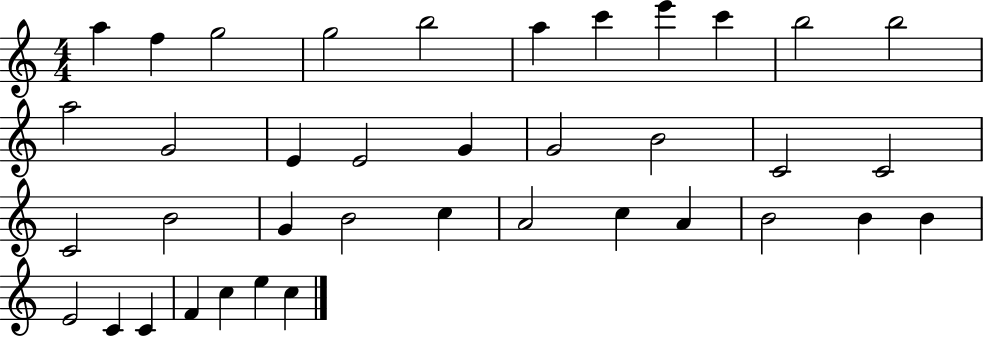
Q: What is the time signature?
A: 4/4